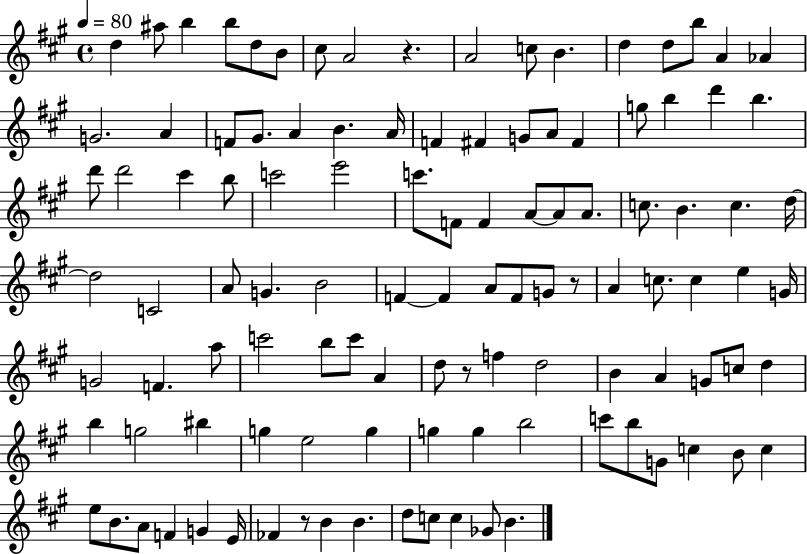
{
  \clef treble
  \time 4/4
  \defaultTimeSignature
  \key a \major
  \tempo 4 = 80
  d''4 ais''8 b''4 b''8 d''8 b'8 | cis''8 a'2 r4. | a'2 c''8 b'4. | d''4 d''8 b''8 a'4 aes'4 | \break g'2. a'4 | f'8 gis'8. a'4 b'4. a'16 | f'4 fis'4 g'8 a'8 fis'4 | g''8 b''4 d'''4 b''4. | \break d'''8 d'''2 cis'''4 b''8 | c'''2 e'''2 | c'''8. f'8 f'4 a'8~ a'8 a'8. | c''8. b'4. c''4. d''16~ | \break d''2 c'2 | a'8 g'4. b'2 | f'4~ f'4 a'8 f'8 g'8 r8 | a'4 c''8. c''4 e''4 g'16 | \break g'2 f'4. a''8 | c'''2 b''8 c'''8 a'4 | d''8 r8 f''4 d''2 | b'4 a'4 g'8 c''8 d''4 | \break b''4 g''2 bis''4 | g''4 e''2 g''4 | g''4 g''4 b''2 | c'''8 b''8 g'8 c''4 b'8 c''4 | \break e''8 b'8. a'8 f'4 g'4 e'16 | fes'4 r8 b'4 b'4. | d''8 c''8 c''4 ges'8 b'4. | \bar "|."
}